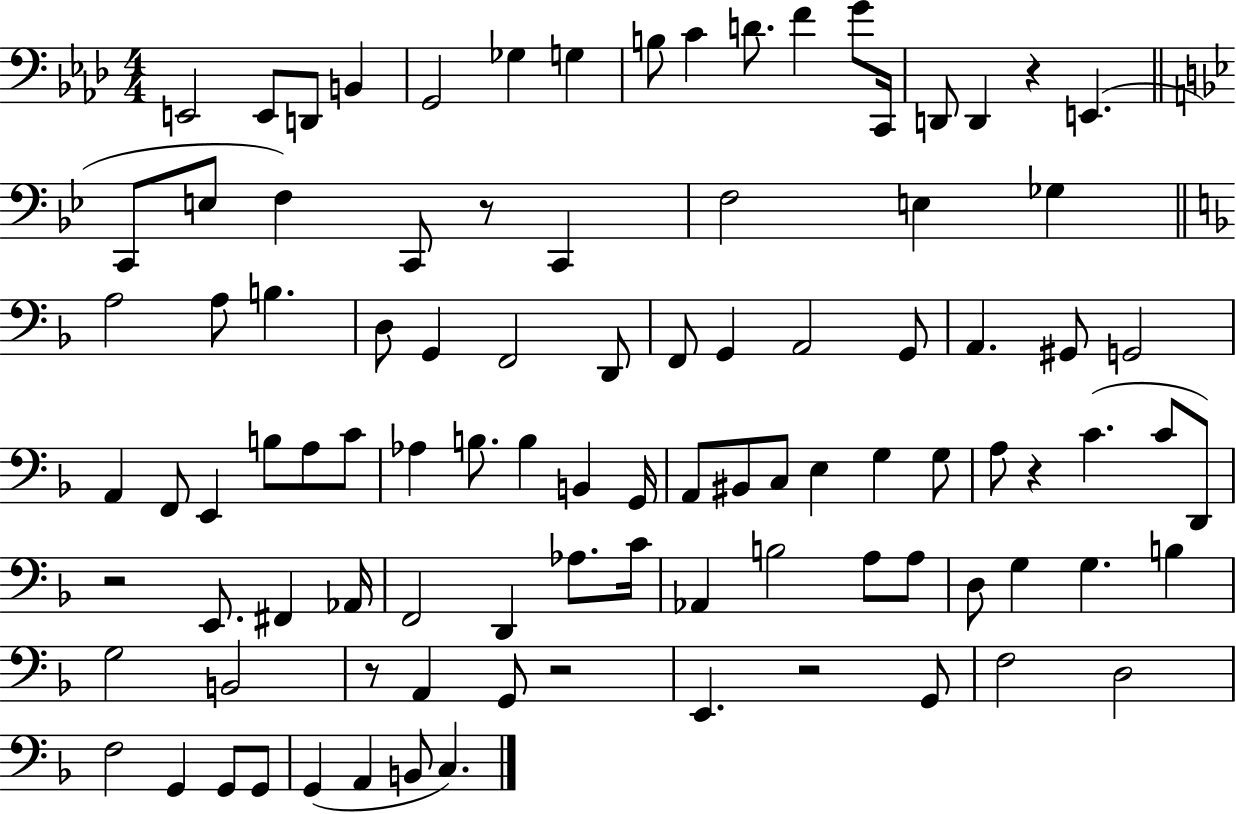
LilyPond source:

{
  \clef bass
  \numericTimeSignature
  \time 4/4
  \key aes \major
  e,2 e,8 d,8 b,4 | g,2 ges4 g4 | b8 c'4 d'8. f'4 g'8 c,16 | d,8 d,4 r4 e,4.( | \break \bar "||" \break \key g \minor c,8 e8 f4) c,8 r8 c,4 | f2 e4 ges4 | \bar "||" \break \key f \major a2 a8 b4. | d8 g,4 f,2 d,8 | f,8 g,4 a,2 g,8 | a,4. gis,8 g,2 | \break a,4 f,8 e,4 b8 a8 c'8 | aes4 b8. b4 b,4 g,16 | a,8 bis,8 c8 e4 g4 g8 | a8 r4 c'4.( c'8 d,8) | \break r2 e,8. fis,4 aes,16 | f,2 d,4 aes8. c'16 | aes,4 b2 a8 a8 | d8 g4 g4. b4 | \break g2 b,2 | r8 a,4 g,8 r2 | e,4. r2 g,8 | f2 d2 | \break f2 g,4 g,8 g,8 | g,4( a,4 b,8 c4.) | \bar "|."
}